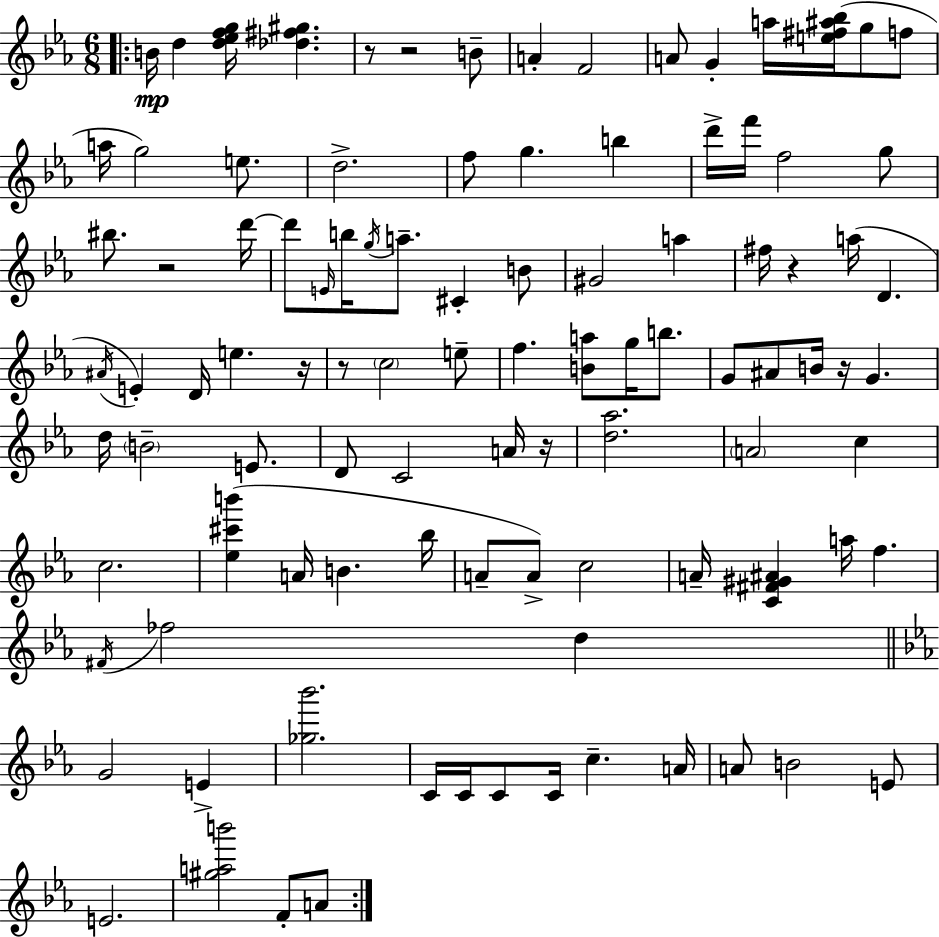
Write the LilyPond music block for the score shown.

{
  \clef treble
  \numericTimeSignature
  \time 6/8
  \key ees \major
  \repeat volta 2 { \bar ".|:" b'16\mp d''4 <d'' ees'' f'' g''>16 <des'' fis'' gis''>4. | r8 r2 b'8-- | a'4-. f'2 | a'8 g'4-. a''16 <e'' fis'' ais'' bes''>16( g''8 f''8 | \break a''16 g''2) e''8. | d''2.-> | f''8 g''4. b''4 | d'''16-> f'''16 f''2 g''8 | \break bis''8. r2 d'''16~ | d'''8 \grace { e'16 } b''16 \acciaccatura { g''16 } a''8.-- cis'4-. b'8 | gis'2 a''4 | fis''16 r4 a''16( d'4. | \break \acciaccatura { ais'16 }) e'4-. d'16 e''4. r16 | r8 \parenthesize c''2 e''8-- | f''4. <b' a''>8 g''16 b''8. | g'8 ais'8 b'16 r16 g'4. | \break d''16 \parenthesize b'2-- e'8. | d'8 c'2 a'16 r16 | <d'' aes''>2. | \parenthesize a'2 c''4 | \break c''2. | <ees'' cis''' b'''>4( a'16 b'4. bes''16 | a'8-- a'8->) c''2 | a'16-- <c' fis' gis' ais'>4 a''16 f''4. | \break \acciaccatura { fis'16 } fes''2 d''4 | \bar "||" \break \key ees \major g'2 e'4-> | <ges'' bes'''>2. | c'16 c'16 c'8 c'16 c''4.-- a'16 | a'8 b'2 e'8 | \break e'2. | <gis'' a'' b'''>2 f'8-. a'8 | }
}